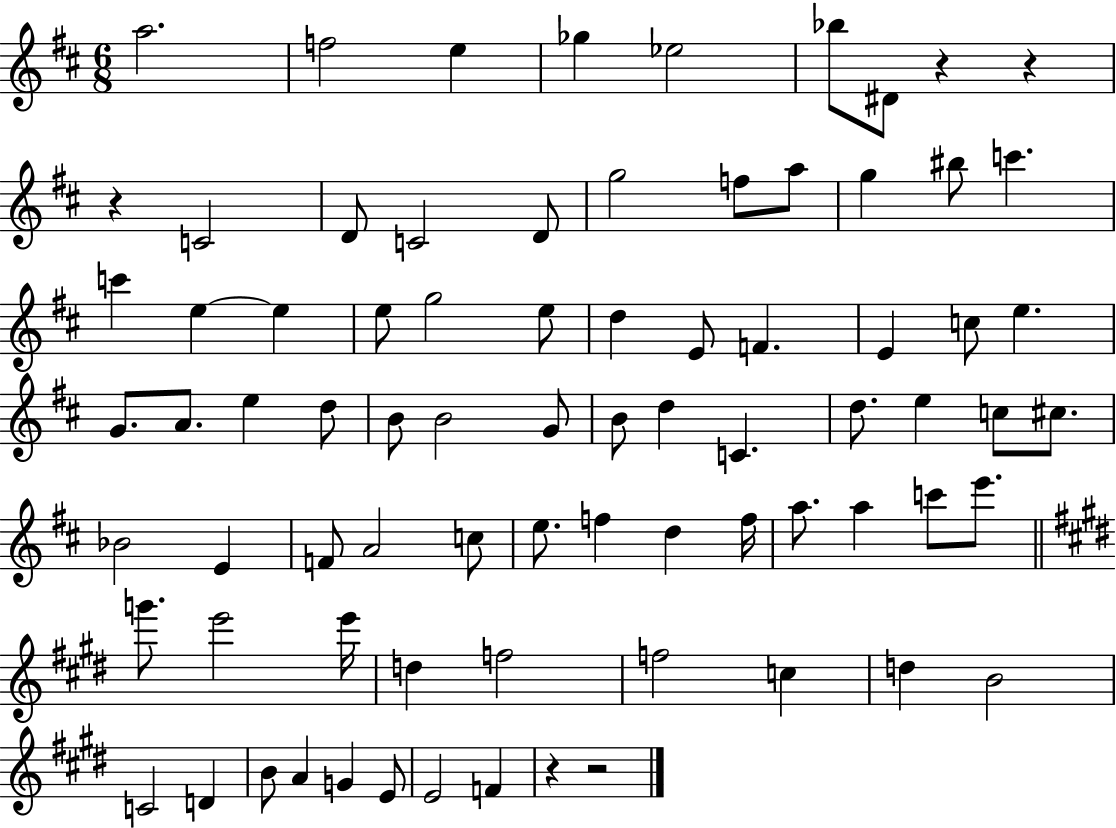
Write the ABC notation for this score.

X:1
T:
M:6/8
L:1/8
K:D
a6 | =f4 e2 | _g2 _e4 | _b ^D z2 z2 |
z2 =C4 | D =C4 D | g4 =f a | g2 ^b =c'3 |
=c'2 e2- e2 | e g4 e | d2 E =F3 | E2 =c e3 |
G3/2 A3/2 e2 d | B B4 G | B d2 =C3 | d3/2 e2 =c ^c3/2 |
_B4 E2 | =F A4 =c | e3/2 =f2 d2 =f/2 | a3/2 a2 =c' e'3/2 ||
K:E
=g'3/2 e'4 e'/2 | =d2 =f4 | =f4 =c2 | =d2 B4 |
=C4 =D2 | B A2 =G2 E | E4 =F2 | z2 z4 |]